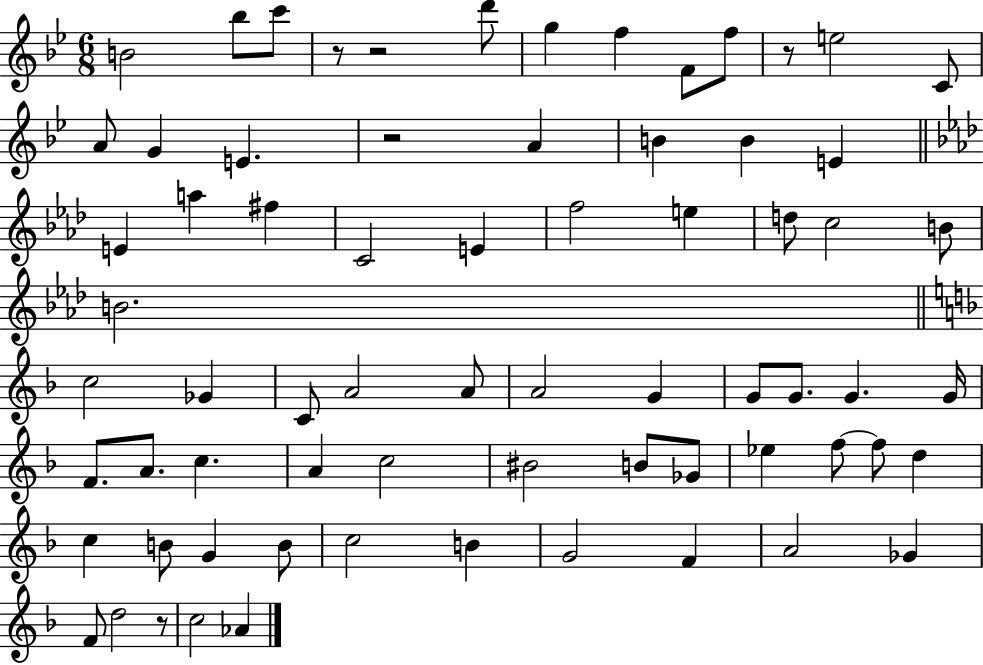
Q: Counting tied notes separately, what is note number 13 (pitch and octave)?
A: E4